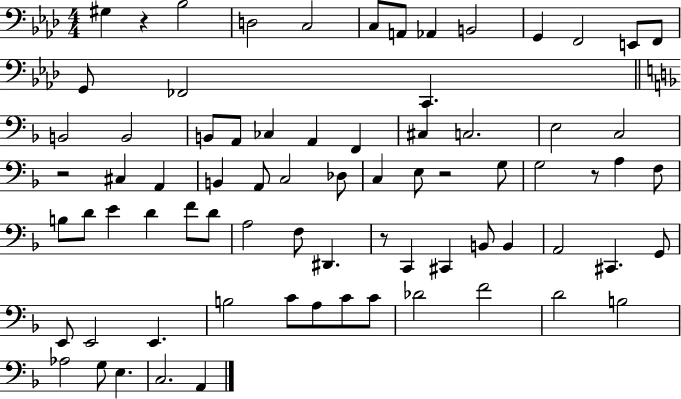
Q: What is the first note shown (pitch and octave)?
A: G#3